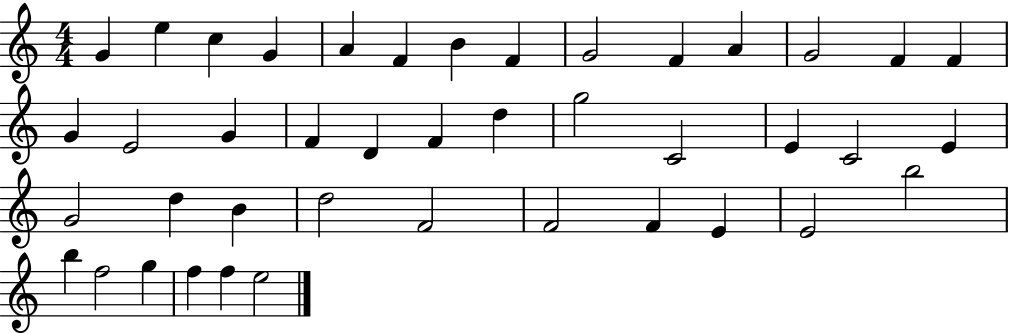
X:1
T:
M:4/4
L:1/8
K:C
G2 e2 c2 G2 | A2 F2 B2 F2 | G4 F2 A2 | G4 F2 F2 |
G2 E4 G2 | F2 D2 F2 d2 | g4 C4 | E2 C4 E2 |
G4 d2 B2 | d4 F4 | F4 F2 E2 | E4 b4 |
b2 f4 g2 | f2 f2 e4 |]